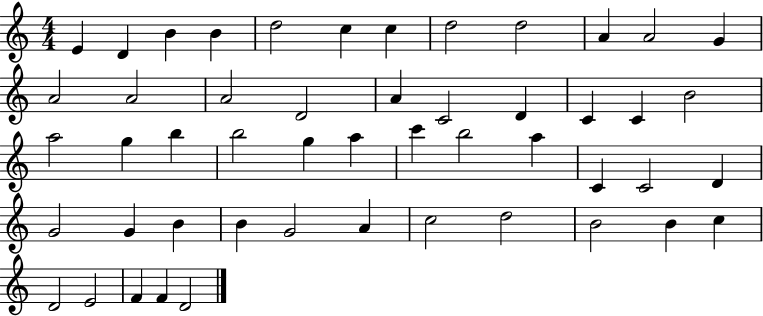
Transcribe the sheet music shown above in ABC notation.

X:1
T:
M:4/4
L:1/8
K:C
E2 D2 B2 B2 | d4 c2 c2 | d4 d4 | A2 A4 G2 |
A4 A4 | A4 D4 | A2 C4 D2 | C2 C2 B4 |
a4 g2 b2 | b4 g2 a2 | c'2 b4 a2 | C2 C4 D2 |
G4 G2 B2 | B2 G4 A2 | c4 d4 | B4 B2 c2 |
D4 E4 | F2 F2 D4 |]